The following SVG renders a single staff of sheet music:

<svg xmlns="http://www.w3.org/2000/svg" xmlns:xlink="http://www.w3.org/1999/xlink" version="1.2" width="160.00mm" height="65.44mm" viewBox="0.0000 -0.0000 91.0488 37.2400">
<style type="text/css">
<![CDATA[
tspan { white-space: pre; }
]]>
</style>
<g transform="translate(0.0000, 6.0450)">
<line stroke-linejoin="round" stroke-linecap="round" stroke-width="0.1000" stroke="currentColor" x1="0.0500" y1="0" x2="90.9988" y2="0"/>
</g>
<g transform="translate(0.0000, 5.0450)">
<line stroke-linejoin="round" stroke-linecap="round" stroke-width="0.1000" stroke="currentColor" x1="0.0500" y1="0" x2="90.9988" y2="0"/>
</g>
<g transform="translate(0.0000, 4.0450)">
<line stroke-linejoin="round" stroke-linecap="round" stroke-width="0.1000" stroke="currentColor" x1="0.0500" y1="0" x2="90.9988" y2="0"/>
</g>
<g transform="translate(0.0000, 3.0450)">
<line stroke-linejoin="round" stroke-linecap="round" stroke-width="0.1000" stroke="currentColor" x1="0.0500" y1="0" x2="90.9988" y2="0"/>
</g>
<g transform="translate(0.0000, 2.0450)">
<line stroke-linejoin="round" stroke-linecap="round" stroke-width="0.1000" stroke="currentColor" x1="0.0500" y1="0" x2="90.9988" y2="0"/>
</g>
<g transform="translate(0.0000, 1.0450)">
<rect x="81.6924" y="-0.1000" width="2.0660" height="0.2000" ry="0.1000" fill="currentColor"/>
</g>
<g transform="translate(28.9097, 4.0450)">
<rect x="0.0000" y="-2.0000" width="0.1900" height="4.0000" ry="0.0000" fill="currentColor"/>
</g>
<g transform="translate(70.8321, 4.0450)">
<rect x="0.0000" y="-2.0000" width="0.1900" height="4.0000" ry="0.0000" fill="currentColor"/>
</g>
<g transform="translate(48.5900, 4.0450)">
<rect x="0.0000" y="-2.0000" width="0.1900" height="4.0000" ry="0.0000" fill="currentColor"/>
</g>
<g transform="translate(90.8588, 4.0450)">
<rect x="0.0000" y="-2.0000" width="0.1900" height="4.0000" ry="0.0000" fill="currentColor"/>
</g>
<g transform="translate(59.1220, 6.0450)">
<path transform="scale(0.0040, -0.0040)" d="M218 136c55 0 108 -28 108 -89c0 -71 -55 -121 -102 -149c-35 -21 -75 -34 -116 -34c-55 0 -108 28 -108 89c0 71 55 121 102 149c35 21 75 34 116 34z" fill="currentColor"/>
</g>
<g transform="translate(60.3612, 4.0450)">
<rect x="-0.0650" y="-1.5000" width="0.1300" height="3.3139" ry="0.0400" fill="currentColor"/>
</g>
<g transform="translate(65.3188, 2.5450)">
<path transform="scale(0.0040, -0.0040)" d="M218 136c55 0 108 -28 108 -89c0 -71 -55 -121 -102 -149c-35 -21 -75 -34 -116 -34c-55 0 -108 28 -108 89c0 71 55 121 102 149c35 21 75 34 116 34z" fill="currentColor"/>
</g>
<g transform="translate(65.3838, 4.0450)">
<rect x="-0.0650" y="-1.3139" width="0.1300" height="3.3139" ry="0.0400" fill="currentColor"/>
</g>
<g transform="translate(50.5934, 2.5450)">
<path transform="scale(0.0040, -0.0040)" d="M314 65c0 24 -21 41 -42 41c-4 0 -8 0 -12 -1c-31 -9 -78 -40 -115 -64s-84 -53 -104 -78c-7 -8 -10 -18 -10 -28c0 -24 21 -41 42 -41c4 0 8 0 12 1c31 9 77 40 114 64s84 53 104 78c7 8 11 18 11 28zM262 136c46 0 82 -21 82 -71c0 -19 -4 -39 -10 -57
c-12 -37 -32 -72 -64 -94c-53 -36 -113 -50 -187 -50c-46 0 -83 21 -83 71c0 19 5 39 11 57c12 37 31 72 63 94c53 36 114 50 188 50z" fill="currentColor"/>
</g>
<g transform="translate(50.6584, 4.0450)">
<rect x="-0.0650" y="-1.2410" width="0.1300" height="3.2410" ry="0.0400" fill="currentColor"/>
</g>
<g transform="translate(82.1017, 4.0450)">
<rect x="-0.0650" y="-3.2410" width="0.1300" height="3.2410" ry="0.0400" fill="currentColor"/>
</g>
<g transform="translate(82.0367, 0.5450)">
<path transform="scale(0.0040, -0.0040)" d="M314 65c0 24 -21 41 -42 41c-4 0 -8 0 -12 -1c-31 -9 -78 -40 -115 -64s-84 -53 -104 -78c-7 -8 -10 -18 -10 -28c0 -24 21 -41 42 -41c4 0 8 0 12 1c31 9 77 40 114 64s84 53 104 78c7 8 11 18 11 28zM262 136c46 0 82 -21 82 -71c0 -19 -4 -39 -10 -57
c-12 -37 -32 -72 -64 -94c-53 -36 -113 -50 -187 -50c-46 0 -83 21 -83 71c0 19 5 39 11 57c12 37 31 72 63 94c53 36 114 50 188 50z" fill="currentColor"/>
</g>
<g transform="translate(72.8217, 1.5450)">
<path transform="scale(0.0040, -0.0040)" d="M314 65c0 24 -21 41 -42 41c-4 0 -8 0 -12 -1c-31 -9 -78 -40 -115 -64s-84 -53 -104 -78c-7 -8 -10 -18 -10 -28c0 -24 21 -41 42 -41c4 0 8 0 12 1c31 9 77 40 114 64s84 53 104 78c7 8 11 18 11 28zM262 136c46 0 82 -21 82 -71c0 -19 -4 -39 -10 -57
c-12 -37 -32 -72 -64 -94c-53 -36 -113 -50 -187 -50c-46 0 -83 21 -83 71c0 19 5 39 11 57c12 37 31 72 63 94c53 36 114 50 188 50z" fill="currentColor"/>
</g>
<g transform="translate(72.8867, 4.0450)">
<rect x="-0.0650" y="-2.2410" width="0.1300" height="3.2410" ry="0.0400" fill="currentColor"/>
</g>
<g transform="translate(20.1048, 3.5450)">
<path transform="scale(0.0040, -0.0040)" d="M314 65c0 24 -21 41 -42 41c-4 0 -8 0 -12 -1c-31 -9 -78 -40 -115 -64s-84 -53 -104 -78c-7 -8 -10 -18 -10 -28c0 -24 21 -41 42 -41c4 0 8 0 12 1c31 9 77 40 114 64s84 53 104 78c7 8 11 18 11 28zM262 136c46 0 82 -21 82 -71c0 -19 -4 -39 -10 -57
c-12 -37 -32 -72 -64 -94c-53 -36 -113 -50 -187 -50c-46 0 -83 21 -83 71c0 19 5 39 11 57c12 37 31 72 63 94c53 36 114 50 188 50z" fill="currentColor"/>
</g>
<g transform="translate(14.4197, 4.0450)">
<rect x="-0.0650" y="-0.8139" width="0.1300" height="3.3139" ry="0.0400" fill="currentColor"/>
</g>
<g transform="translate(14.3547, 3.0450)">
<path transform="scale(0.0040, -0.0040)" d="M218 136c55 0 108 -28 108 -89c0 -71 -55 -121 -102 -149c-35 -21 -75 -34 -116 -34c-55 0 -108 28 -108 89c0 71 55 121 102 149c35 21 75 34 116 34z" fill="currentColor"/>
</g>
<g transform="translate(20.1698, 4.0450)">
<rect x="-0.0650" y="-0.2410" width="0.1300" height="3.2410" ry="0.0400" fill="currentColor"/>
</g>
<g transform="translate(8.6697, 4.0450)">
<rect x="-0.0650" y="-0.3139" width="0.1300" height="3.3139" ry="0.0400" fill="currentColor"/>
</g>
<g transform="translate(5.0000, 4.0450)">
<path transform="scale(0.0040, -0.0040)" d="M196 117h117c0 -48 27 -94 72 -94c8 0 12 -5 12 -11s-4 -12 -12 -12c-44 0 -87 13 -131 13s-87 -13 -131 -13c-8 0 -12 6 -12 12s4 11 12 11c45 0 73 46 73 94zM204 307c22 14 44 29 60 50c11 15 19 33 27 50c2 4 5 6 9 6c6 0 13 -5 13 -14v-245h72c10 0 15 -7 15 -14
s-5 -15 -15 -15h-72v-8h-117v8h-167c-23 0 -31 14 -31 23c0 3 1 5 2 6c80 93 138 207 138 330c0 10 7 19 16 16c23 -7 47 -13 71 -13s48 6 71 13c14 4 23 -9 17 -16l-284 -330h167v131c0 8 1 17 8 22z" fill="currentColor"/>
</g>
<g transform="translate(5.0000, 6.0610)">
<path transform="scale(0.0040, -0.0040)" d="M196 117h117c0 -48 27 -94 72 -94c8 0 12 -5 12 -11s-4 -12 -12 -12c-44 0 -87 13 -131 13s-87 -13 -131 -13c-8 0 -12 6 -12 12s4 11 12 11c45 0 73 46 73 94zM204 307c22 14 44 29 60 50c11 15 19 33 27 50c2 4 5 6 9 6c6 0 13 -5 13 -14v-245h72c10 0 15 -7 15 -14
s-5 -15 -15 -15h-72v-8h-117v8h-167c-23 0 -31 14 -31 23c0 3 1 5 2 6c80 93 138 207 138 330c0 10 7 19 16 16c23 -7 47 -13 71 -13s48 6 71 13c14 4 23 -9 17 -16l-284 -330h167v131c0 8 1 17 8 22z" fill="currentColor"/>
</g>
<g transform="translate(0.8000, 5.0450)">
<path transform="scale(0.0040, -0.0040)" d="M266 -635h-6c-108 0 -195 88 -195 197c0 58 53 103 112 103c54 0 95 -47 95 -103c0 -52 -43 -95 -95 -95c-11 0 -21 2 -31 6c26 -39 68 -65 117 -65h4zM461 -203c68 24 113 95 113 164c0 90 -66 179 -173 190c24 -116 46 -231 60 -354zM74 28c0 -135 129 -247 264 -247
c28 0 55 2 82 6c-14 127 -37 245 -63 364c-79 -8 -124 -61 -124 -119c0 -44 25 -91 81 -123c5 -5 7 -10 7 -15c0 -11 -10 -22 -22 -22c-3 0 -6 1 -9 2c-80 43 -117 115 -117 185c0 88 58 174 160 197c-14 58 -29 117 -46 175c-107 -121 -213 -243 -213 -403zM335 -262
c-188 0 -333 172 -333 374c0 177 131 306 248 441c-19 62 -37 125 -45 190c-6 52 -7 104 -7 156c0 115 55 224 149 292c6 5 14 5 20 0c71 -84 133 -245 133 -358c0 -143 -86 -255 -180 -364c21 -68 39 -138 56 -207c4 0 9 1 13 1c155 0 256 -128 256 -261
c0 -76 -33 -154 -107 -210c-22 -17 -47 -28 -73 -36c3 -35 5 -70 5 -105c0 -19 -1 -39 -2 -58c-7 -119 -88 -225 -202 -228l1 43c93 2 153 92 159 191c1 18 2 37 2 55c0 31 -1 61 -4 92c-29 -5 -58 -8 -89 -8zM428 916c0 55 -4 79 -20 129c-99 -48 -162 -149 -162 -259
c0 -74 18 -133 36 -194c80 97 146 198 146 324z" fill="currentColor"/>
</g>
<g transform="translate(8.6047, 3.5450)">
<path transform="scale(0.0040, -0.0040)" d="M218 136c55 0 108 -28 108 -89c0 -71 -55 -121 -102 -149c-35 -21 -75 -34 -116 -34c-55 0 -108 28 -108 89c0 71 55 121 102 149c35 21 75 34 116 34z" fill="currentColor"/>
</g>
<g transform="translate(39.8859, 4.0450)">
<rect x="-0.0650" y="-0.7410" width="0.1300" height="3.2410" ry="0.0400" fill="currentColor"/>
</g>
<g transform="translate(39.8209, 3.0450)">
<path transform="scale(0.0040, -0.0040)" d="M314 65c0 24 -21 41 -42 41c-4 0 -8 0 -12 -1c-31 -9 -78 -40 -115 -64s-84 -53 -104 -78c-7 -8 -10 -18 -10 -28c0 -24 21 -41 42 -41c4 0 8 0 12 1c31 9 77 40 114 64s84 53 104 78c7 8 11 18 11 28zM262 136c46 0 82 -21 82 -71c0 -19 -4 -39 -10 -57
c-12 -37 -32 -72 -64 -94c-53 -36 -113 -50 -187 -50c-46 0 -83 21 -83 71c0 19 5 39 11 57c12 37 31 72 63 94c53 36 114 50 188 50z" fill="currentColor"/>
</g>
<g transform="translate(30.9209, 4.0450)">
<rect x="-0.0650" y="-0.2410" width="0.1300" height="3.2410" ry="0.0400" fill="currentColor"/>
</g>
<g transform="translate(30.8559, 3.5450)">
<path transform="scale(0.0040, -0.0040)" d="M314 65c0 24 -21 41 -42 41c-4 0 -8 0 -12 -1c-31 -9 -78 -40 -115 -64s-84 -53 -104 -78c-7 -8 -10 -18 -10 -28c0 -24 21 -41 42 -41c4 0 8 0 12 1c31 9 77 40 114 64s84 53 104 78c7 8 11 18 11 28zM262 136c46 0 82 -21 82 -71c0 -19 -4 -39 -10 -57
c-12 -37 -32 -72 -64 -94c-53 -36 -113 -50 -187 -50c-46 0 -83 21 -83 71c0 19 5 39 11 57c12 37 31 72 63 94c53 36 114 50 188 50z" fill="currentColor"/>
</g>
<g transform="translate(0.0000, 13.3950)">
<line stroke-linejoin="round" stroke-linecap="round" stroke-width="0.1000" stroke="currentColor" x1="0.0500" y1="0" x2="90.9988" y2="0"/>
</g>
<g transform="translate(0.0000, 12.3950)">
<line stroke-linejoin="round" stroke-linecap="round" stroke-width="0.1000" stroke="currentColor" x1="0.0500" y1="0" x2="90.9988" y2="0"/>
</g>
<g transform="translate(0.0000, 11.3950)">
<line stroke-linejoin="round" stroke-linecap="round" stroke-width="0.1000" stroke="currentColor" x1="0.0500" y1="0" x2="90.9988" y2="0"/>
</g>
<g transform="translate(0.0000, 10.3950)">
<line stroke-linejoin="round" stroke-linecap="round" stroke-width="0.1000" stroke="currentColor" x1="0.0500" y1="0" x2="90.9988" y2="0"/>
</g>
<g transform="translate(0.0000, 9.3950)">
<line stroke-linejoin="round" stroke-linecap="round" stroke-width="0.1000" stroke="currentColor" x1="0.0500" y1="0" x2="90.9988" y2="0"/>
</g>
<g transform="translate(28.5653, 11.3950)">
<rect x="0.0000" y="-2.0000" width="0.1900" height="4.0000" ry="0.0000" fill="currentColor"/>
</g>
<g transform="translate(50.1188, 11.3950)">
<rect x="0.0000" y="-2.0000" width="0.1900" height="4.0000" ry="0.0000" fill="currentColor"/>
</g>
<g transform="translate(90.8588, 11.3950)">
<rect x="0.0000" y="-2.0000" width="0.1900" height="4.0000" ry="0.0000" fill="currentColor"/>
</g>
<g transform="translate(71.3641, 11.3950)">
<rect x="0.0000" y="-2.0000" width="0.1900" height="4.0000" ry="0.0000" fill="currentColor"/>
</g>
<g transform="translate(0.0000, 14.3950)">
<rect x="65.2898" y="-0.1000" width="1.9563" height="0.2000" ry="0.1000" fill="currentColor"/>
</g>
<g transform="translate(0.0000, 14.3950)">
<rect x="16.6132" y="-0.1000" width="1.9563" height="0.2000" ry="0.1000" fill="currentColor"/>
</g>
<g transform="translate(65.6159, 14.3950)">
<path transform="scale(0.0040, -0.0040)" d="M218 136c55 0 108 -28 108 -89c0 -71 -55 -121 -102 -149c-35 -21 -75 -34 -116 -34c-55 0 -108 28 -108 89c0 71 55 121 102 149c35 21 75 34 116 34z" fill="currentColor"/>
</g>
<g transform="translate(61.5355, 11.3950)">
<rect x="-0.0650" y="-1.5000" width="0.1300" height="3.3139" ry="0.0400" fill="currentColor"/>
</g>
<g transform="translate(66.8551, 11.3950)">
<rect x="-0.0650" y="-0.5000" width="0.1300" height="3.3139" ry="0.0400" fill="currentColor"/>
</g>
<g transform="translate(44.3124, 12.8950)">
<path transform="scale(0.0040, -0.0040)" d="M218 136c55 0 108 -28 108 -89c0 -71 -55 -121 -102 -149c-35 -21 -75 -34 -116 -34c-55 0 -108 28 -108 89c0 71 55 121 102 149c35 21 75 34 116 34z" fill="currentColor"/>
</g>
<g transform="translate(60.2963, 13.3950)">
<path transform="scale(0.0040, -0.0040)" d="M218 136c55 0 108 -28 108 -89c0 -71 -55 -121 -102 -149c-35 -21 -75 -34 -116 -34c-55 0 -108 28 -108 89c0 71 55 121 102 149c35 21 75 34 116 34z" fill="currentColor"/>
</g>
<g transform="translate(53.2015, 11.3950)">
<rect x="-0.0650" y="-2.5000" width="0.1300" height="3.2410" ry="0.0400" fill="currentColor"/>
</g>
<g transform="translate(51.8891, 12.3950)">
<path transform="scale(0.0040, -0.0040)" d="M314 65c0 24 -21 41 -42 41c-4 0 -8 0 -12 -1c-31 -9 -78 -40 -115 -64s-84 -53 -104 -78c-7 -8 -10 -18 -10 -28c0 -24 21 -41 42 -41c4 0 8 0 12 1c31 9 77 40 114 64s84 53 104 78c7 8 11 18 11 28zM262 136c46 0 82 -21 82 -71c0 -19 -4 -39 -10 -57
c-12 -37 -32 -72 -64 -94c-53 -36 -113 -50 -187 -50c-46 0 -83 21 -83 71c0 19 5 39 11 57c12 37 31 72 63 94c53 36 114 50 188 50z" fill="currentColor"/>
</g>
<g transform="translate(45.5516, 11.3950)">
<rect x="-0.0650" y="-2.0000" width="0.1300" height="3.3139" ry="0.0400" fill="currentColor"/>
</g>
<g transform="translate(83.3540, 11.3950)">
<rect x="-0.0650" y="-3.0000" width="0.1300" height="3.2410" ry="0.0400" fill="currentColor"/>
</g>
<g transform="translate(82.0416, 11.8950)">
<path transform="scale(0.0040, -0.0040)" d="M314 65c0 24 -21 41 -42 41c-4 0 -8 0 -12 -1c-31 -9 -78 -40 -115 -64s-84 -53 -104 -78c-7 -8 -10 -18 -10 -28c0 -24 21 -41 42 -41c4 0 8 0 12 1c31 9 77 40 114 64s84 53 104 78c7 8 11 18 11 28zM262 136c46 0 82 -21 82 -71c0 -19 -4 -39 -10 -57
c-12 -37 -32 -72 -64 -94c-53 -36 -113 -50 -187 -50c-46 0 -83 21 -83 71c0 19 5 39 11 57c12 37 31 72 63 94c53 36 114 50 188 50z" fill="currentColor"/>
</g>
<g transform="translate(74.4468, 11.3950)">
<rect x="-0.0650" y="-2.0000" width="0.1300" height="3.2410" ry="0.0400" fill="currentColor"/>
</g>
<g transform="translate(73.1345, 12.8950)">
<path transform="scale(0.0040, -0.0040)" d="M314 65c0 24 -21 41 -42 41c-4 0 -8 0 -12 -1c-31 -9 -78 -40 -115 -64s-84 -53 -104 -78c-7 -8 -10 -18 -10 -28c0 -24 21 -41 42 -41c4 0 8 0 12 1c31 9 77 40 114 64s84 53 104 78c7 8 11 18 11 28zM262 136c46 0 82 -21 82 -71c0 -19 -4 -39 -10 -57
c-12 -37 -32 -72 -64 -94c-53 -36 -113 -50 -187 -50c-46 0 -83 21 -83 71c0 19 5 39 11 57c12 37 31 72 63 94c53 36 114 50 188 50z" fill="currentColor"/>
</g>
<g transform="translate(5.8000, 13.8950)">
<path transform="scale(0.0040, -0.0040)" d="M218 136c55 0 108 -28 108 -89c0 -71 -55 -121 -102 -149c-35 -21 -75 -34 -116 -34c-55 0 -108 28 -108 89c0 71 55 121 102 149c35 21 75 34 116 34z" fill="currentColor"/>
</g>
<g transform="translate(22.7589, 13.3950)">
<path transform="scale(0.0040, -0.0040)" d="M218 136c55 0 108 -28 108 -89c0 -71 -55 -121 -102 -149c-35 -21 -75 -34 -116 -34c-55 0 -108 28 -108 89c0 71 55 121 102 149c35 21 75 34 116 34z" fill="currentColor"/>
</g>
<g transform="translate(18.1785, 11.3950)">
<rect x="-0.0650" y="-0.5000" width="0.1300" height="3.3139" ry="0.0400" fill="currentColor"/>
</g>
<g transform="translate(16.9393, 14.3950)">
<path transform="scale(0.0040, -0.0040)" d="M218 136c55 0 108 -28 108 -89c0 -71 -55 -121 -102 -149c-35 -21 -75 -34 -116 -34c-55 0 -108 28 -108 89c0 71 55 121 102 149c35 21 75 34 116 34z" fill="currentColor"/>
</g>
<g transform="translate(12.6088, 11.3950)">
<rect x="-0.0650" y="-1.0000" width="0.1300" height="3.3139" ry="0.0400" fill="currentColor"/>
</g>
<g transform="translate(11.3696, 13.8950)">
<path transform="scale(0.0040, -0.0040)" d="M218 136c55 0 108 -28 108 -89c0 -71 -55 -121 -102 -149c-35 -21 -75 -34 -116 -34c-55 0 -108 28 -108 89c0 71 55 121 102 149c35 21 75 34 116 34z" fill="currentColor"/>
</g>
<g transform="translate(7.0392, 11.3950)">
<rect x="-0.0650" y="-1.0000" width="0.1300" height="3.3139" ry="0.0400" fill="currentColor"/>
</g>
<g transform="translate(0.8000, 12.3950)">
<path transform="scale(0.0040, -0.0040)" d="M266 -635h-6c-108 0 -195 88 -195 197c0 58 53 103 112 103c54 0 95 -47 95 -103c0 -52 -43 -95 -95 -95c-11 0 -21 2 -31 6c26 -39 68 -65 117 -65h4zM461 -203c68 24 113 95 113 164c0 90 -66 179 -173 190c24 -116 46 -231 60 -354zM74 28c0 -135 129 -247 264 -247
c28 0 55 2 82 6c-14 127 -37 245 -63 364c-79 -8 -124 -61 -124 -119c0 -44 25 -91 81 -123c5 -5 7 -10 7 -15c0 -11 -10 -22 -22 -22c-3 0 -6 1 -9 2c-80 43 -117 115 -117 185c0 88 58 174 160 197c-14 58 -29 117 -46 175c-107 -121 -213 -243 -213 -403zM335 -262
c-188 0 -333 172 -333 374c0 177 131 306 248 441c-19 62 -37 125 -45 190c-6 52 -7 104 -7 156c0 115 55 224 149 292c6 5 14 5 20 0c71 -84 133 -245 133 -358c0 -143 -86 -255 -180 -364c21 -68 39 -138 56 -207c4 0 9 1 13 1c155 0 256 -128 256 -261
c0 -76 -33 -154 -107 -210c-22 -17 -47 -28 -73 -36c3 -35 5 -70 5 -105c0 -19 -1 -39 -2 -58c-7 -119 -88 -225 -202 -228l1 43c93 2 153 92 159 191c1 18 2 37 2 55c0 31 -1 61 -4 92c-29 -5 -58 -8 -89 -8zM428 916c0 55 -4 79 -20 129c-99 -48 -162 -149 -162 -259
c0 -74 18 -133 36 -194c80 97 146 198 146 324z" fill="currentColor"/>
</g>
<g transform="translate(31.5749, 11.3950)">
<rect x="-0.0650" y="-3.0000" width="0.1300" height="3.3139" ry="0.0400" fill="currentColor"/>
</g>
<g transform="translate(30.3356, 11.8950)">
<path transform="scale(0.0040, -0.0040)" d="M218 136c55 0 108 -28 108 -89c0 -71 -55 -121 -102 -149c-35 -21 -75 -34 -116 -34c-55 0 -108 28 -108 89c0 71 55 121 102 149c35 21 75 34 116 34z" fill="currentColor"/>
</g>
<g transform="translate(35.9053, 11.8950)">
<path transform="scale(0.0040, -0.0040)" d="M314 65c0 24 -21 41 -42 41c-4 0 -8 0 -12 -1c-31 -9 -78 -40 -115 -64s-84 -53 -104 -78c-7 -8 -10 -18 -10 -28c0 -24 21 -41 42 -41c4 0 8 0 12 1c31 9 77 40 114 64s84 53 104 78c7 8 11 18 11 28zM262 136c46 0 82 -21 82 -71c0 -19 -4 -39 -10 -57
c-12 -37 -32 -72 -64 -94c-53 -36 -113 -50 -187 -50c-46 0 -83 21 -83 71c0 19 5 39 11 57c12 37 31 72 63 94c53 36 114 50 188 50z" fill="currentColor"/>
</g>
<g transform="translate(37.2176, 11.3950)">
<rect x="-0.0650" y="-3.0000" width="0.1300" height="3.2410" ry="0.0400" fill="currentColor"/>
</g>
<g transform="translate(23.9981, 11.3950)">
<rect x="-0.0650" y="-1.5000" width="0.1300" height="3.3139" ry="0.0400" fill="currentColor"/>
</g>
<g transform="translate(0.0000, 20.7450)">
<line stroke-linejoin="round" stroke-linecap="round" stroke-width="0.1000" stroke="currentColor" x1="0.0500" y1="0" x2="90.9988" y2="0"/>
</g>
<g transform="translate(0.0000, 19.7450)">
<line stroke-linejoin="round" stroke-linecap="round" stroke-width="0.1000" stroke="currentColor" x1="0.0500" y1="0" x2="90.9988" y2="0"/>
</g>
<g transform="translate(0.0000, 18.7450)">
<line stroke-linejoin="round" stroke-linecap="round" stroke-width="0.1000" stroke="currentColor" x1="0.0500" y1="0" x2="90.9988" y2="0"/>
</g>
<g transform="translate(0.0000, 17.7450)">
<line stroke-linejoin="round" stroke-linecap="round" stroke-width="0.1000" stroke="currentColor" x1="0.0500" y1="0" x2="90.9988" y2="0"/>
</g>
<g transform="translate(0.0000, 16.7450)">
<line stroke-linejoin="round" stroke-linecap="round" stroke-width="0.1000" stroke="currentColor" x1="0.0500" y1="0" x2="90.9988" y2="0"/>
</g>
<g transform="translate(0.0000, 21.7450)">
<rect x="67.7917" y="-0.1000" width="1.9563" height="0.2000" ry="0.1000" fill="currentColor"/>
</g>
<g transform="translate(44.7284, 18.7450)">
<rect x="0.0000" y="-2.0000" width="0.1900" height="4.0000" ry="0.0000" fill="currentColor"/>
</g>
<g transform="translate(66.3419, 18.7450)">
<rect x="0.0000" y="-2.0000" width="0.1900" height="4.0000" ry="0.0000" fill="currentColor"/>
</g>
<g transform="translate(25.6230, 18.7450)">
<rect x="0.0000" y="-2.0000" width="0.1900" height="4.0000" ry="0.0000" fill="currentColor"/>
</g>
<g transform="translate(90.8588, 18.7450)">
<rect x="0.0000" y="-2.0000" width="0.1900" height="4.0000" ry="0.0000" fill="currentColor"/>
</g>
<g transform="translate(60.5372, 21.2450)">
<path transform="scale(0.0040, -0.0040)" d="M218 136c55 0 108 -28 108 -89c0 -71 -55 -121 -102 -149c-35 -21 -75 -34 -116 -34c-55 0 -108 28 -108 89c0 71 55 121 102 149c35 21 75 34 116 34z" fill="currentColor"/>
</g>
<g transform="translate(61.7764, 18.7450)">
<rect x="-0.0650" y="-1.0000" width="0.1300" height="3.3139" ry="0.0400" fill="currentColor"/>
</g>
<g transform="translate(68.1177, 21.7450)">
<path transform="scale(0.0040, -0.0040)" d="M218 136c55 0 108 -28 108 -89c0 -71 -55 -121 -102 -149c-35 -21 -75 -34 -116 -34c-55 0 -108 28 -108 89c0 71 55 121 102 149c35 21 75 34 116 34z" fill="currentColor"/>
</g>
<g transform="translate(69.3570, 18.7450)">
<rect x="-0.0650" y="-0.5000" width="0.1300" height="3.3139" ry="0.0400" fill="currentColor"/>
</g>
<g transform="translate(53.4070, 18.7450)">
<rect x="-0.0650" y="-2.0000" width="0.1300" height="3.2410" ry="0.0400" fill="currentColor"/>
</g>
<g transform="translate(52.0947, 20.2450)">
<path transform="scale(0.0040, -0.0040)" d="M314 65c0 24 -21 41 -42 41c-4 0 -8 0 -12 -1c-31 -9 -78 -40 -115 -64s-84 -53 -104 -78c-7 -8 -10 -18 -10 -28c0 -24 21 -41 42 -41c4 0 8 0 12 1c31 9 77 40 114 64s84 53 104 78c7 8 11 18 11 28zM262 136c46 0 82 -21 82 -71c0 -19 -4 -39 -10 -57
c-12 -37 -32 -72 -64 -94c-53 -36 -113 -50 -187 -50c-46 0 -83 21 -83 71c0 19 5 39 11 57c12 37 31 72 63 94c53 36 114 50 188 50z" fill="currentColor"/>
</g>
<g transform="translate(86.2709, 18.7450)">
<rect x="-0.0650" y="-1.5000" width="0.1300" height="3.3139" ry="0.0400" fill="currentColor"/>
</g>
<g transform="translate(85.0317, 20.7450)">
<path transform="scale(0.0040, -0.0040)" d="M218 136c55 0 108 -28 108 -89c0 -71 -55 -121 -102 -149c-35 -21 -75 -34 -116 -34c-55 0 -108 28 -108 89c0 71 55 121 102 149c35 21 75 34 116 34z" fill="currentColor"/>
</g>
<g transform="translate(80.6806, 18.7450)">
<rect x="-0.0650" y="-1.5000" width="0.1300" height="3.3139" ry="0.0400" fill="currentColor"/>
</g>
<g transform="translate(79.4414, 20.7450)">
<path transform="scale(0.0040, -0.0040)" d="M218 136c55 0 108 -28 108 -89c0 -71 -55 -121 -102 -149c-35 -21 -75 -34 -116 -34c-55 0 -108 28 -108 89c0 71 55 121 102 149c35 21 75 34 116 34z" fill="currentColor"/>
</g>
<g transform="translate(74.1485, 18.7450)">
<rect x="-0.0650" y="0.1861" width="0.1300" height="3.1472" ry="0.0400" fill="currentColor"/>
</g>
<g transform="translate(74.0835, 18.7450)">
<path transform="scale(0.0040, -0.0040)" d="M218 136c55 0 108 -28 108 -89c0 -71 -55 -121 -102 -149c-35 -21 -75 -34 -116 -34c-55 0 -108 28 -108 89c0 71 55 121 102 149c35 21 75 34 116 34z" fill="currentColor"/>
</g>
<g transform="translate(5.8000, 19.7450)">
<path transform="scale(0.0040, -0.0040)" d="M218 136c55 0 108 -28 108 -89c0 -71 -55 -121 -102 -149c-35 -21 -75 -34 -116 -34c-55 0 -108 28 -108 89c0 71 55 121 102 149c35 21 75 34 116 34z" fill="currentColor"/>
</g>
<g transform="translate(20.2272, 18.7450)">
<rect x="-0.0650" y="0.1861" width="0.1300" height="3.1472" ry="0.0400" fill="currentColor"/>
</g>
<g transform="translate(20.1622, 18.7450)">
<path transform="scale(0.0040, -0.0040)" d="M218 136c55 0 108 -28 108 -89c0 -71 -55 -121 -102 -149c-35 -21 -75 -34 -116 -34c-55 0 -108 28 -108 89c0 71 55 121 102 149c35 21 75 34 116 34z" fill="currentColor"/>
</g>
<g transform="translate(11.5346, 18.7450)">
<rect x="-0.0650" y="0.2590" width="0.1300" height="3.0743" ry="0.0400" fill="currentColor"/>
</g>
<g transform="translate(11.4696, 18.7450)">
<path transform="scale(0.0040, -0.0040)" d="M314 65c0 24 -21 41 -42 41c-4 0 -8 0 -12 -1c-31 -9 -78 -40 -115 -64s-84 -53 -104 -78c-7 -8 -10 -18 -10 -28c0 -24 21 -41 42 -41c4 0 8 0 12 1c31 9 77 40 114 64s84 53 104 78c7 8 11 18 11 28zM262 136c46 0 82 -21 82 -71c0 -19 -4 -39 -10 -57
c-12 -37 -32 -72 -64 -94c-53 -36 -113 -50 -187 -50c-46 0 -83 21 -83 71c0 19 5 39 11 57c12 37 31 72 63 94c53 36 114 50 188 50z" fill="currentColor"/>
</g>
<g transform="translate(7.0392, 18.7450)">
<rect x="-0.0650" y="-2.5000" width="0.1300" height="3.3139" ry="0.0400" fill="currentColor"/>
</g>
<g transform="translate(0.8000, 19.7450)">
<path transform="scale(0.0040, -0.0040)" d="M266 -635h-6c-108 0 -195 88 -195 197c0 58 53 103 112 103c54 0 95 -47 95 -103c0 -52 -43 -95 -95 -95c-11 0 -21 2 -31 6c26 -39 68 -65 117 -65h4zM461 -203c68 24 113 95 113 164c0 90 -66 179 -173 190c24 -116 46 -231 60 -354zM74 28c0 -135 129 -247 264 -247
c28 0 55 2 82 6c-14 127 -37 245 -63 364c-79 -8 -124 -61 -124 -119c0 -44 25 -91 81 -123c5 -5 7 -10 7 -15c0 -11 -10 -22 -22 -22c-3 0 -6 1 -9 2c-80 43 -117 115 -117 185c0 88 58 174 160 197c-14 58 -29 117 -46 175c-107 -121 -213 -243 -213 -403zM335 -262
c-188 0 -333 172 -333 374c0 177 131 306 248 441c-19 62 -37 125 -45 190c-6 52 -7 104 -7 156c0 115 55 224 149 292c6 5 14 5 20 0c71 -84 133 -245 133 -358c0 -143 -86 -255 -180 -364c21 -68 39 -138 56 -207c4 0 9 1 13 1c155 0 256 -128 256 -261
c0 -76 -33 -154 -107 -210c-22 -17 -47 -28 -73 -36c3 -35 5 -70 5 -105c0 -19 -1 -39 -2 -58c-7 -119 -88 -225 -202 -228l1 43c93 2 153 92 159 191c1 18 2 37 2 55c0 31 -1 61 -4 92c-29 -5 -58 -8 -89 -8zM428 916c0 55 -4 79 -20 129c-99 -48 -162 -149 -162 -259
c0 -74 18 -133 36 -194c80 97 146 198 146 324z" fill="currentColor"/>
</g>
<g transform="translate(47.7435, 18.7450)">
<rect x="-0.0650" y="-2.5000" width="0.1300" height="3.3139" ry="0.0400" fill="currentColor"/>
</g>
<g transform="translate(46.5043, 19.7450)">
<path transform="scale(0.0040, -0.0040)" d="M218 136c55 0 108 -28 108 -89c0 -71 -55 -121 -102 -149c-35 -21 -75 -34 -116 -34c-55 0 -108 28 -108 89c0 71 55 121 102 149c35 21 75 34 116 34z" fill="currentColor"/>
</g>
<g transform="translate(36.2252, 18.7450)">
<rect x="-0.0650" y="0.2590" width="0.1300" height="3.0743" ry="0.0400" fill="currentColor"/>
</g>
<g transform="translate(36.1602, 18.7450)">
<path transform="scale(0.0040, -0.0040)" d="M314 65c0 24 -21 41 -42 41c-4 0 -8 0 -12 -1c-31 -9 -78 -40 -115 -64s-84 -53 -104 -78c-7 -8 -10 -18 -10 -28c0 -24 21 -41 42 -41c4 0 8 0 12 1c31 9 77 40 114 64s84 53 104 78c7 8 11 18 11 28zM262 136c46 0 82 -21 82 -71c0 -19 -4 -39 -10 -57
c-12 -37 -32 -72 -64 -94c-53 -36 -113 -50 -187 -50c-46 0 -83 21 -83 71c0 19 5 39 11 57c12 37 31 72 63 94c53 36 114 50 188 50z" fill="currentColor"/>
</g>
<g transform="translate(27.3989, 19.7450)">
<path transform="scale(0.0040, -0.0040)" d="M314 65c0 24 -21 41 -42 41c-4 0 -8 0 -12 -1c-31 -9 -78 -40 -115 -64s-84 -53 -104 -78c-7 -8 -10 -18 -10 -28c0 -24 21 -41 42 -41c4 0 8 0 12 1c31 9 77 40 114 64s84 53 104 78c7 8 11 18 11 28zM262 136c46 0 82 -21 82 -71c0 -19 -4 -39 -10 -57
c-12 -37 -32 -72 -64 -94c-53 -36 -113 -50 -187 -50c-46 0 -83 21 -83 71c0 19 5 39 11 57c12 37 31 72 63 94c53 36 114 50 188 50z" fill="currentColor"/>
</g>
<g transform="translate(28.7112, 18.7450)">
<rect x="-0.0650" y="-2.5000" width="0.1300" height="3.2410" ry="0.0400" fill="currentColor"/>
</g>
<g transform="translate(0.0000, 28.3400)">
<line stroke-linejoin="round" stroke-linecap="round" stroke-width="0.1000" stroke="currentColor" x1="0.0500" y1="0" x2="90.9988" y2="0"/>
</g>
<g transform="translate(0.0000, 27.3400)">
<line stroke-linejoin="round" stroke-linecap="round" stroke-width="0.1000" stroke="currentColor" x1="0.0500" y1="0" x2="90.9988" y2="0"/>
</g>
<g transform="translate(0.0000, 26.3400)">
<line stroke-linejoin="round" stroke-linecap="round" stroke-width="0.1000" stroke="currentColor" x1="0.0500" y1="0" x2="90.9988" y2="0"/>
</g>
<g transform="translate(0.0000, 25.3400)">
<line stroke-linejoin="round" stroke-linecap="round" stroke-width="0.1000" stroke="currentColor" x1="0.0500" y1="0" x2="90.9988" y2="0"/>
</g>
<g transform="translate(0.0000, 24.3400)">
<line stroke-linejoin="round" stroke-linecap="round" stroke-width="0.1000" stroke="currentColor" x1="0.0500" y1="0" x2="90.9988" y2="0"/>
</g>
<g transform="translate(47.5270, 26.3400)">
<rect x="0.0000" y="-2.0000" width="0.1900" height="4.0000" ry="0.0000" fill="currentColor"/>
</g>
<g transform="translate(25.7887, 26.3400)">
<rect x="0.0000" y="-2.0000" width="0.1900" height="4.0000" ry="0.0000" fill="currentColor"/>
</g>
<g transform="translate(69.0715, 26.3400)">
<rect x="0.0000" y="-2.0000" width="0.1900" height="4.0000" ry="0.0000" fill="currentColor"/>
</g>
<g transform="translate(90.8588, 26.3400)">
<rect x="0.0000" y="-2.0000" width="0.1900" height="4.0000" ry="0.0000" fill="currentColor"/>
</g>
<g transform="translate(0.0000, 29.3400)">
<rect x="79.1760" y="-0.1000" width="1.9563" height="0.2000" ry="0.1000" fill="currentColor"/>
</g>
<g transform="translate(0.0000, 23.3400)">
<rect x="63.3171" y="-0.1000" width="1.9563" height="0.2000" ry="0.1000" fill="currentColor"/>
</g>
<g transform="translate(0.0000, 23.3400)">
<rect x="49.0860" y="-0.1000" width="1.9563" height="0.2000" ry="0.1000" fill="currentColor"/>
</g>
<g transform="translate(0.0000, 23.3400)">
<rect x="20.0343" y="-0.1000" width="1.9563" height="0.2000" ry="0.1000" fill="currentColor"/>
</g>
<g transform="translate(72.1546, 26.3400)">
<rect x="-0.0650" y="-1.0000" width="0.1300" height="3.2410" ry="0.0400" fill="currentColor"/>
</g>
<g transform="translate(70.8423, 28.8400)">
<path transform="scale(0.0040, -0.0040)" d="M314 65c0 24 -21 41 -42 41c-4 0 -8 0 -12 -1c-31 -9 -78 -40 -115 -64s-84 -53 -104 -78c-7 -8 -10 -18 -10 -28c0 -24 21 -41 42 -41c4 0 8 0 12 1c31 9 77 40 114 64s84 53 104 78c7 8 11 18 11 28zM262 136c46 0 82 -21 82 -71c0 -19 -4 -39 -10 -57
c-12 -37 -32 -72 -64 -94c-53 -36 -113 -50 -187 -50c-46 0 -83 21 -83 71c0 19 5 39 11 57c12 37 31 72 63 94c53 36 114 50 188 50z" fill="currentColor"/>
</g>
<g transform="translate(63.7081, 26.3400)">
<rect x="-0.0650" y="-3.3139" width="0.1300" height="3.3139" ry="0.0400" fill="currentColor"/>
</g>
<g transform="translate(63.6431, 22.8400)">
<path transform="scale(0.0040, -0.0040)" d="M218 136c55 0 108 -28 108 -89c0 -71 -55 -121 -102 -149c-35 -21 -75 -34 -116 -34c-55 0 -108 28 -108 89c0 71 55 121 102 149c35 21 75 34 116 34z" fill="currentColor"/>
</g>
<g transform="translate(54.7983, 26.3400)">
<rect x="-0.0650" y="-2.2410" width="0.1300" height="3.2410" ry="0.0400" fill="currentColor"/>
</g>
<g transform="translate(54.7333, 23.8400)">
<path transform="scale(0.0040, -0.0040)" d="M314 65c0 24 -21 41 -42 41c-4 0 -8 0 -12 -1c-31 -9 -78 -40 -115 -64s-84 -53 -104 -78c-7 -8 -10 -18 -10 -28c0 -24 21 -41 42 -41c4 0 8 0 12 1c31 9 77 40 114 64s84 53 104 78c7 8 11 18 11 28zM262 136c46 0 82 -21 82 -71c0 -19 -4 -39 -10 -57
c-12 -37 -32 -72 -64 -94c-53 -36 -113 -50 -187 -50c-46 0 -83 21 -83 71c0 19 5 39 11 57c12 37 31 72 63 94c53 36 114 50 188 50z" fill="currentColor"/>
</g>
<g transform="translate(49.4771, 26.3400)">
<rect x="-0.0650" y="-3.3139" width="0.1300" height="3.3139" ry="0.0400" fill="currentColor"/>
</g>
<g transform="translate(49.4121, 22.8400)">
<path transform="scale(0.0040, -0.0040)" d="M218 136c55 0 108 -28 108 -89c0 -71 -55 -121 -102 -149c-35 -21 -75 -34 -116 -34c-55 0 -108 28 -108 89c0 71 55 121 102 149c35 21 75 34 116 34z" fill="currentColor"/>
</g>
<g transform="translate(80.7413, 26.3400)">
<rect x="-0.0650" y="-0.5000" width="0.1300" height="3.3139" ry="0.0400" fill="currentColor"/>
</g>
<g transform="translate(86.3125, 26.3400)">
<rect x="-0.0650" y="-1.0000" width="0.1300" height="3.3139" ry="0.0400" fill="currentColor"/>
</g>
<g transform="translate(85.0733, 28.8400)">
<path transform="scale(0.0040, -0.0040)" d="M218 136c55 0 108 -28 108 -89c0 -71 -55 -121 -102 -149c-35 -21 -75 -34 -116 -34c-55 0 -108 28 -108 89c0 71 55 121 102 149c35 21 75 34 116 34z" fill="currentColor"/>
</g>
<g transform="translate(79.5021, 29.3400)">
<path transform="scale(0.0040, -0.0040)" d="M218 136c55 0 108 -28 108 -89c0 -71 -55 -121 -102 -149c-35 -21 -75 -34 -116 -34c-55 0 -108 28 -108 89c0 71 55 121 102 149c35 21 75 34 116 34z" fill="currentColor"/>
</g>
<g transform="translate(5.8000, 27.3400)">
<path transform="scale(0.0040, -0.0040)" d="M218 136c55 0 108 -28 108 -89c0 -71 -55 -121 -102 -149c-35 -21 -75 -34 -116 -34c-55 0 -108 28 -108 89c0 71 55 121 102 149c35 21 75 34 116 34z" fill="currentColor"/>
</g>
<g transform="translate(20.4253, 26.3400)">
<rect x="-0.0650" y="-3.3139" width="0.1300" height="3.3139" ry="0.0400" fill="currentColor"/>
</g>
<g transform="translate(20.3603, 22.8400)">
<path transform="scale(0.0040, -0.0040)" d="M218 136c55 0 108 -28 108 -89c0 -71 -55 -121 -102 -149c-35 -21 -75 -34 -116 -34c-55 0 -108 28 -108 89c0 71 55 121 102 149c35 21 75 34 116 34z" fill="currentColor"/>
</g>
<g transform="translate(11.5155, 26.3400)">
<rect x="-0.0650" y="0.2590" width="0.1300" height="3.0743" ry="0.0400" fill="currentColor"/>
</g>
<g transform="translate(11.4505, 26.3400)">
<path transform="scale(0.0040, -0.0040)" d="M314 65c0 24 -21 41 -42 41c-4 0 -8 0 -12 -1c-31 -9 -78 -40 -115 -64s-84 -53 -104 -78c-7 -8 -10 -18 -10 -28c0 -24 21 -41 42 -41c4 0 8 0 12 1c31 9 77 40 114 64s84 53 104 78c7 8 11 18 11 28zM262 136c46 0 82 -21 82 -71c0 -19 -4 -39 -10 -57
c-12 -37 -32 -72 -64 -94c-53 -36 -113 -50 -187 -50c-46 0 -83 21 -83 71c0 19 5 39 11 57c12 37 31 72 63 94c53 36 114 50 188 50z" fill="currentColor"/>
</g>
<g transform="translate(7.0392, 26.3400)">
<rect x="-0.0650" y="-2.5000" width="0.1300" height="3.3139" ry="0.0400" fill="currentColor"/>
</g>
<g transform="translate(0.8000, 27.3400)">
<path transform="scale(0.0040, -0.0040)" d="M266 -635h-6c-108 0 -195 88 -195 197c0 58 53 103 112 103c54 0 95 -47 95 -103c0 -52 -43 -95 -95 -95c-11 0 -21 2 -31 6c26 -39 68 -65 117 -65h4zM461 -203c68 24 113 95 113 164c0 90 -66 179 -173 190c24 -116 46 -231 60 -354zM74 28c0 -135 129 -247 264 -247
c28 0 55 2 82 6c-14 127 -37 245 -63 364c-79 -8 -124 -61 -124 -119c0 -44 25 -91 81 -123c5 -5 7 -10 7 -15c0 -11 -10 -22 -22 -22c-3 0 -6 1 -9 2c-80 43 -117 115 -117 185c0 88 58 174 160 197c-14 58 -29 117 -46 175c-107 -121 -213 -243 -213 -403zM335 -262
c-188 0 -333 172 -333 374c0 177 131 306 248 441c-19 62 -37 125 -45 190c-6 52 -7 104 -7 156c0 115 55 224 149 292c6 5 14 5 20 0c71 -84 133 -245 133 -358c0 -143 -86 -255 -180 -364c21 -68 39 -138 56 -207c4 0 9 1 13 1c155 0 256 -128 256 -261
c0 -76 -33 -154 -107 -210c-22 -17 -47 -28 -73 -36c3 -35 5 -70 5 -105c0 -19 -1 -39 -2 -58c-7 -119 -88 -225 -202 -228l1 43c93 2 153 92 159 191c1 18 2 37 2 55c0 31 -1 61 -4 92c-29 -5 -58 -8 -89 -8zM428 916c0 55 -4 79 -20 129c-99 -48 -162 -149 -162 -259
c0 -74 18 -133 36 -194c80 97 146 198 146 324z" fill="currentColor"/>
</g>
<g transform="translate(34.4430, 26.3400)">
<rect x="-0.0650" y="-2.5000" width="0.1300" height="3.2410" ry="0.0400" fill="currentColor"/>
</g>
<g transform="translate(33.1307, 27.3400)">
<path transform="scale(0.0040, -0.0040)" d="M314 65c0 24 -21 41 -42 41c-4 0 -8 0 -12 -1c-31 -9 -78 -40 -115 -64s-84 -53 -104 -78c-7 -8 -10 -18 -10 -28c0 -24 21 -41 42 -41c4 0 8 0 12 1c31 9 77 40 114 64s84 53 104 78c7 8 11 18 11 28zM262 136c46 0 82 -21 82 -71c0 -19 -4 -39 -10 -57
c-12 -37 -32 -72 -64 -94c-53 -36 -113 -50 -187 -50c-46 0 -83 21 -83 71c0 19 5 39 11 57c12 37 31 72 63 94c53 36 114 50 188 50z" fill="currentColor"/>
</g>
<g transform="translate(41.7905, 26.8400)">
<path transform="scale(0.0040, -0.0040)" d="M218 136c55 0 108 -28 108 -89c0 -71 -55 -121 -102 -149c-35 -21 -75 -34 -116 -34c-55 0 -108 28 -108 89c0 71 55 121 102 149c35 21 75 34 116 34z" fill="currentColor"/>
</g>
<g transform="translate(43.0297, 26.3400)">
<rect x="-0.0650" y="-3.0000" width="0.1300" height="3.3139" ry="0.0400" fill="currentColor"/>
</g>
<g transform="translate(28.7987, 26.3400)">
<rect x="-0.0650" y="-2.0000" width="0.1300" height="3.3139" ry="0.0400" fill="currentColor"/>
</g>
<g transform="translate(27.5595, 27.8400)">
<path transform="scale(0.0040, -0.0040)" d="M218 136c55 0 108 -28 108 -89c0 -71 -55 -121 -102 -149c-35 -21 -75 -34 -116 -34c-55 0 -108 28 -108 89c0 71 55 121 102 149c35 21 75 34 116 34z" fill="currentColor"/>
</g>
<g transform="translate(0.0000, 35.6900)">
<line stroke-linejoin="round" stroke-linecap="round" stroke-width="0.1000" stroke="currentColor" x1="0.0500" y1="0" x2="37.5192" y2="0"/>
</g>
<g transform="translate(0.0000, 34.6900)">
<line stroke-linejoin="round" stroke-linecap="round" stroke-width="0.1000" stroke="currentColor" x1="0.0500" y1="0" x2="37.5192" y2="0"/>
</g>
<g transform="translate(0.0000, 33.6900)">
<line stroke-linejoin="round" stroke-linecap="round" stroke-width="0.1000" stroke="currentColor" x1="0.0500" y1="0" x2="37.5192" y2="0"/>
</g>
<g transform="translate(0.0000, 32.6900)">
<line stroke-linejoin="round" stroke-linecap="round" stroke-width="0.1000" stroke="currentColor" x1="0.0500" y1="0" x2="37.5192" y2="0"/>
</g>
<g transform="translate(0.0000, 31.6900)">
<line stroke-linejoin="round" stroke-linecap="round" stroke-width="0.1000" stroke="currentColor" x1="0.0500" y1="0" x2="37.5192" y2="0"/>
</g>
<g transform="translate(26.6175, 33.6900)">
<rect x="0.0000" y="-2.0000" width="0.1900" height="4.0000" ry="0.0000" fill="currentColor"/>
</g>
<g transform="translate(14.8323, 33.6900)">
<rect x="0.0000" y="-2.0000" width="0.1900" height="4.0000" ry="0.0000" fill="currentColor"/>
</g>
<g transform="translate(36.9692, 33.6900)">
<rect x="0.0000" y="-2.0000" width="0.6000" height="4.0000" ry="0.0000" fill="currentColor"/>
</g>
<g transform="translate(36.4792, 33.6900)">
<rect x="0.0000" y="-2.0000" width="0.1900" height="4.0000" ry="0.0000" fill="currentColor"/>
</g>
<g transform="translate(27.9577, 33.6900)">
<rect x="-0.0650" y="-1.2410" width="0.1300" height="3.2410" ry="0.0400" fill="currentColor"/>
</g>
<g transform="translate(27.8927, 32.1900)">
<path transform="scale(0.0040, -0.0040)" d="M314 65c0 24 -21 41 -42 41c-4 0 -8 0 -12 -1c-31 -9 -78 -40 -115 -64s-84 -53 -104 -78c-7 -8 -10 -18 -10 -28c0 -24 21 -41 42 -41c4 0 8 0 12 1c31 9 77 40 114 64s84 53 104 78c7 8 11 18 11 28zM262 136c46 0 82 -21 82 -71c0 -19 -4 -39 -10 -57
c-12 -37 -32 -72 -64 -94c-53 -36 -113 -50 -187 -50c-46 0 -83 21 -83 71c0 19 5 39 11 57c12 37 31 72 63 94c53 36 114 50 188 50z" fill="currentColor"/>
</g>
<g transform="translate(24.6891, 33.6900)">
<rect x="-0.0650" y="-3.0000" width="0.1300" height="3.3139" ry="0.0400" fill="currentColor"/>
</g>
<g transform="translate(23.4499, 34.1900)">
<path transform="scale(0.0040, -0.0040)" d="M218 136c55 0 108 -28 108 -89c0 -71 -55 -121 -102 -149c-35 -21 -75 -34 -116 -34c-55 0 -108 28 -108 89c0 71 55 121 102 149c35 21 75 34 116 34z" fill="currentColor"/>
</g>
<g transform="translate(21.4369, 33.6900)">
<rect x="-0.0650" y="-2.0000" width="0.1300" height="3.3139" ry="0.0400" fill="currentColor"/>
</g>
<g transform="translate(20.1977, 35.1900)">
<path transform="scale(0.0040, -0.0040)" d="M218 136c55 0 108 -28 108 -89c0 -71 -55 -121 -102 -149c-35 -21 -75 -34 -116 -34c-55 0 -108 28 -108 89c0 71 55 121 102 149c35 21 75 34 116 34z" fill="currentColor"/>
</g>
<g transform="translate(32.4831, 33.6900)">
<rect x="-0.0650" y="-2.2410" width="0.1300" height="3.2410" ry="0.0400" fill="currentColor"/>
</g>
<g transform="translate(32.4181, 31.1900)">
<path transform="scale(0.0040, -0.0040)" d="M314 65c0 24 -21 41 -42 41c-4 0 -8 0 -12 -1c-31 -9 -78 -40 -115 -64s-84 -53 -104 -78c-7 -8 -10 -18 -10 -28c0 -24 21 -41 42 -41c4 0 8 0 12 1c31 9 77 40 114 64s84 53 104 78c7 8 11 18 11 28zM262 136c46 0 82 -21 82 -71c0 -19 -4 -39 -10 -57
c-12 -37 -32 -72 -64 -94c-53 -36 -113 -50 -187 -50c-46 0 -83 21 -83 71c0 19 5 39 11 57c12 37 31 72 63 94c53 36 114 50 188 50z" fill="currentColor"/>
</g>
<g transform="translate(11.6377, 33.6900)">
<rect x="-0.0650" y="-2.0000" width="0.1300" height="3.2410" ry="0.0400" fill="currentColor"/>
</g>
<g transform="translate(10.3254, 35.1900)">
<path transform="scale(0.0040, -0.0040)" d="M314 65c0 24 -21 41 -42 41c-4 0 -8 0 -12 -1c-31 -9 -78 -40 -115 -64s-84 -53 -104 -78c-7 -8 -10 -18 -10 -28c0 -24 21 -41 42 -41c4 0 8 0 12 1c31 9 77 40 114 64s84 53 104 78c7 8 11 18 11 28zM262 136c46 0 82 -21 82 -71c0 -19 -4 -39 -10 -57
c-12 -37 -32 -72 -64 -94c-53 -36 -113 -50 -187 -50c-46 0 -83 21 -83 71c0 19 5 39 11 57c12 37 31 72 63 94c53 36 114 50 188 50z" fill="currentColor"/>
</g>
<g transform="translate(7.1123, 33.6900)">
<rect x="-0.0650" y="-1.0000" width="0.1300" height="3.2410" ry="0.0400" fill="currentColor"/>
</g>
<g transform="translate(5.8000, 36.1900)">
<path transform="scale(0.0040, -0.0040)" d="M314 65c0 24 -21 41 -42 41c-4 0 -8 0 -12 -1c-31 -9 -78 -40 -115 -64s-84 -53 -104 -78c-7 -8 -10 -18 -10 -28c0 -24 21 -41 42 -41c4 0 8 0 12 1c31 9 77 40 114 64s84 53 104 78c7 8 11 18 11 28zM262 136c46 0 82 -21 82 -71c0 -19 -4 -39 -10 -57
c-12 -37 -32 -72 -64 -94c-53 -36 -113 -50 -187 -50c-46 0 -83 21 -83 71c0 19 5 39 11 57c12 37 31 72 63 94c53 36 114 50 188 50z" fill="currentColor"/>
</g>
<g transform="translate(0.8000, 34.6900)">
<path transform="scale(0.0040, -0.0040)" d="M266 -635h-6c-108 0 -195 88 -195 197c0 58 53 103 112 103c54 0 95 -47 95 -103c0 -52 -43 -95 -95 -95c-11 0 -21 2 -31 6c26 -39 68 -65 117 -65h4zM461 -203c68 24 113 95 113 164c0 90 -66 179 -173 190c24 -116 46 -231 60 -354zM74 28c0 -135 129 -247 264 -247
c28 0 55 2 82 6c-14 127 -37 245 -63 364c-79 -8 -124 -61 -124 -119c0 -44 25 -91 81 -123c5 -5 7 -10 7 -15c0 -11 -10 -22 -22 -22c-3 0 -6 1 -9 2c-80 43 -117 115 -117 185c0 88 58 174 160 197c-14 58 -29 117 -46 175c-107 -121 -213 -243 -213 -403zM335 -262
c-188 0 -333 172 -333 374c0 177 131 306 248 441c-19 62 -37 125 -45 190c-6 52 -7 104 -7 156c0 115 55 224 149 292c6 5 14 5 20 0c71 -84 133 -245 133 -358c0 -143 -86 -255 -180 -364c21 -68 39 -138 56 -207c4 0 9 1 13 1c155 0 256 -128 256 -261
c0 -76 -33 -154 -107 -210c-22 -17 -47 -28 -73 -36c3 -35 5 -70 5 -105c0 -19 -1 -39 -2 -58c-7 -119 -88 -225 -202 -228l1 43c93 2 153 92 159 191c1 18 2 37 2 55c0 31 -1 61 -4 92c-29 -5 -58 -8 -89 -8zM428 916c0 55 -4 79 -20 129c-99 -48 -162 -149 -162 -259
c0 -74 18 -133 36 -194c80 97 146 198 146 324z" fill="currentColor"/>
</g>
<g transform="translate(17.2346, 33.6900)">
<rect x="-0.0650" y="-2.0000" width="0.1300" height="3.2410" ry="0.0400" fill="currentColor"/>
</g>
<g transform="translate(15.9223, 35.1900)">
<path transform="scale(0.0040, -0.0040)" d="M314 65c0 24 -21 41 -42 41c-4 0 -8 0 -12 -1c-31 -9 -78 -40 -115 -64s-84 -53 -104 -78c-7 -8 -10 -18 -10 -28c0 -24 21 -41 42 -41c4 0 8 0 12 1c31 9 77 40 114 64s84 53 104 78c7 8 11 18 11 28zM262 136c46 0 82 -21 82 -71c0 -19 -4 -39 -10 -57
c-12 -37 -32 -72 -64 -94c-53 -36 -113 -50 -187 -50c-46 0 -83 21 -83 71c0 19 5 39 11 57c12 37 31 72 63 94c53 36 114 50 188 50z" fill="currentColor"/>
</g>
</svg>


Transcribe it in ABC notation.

X:1
T:
M:4/4
L:1/8
K:C
c2 d2 c4 | c4 d4 | e4 E2 e2 | g4 b4 |
D2 D2 C2 E2 | A2 A4 F2 | G4 E2 C2 | F4 A4 |
G2 B4 B2 | G4 B4 | G2 F4 D2 | C2 B2 E2 E2 |
G2 B4 b2 | F2 G4 A2 | b2 g4 b2 | D4 C2 D2 |
D4 F4 | F4 F2 A2 | e4 g4 |]